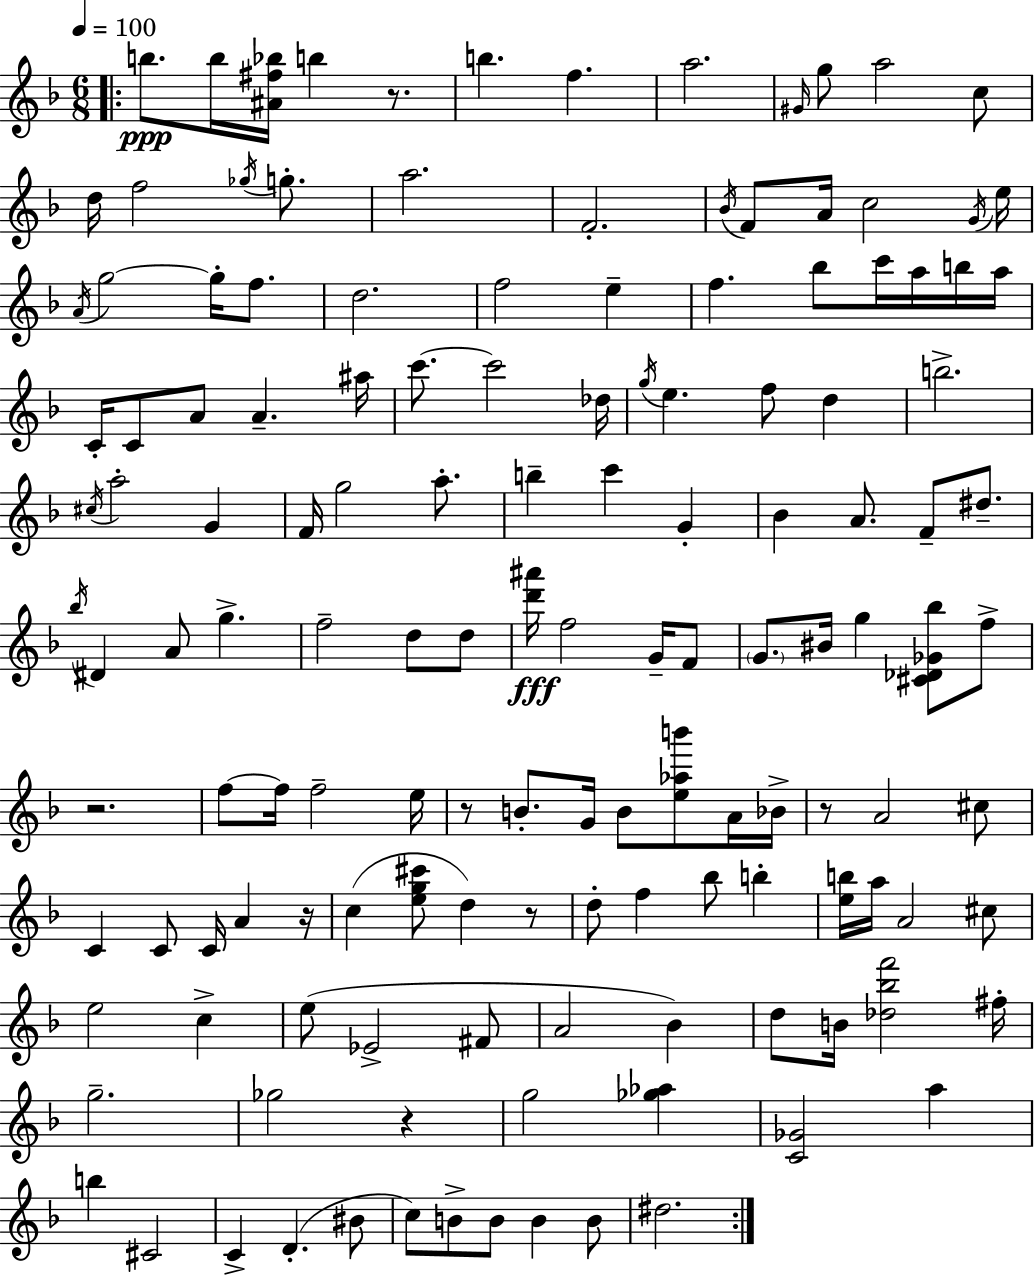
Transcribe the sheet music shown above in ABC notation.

X:1
T:
M:6/8
L:1/8
Q:1/4=100
K:Dm
|: !ppp!=b3/2 =b/2 [^A^f_b]/2 =b2 z3/2 | =b3 f3 | a6 | {^G/2} =g a4 c |
d/2 f4 {/_g/2} .=g3/2 | a6 | .F6 | {/B/2} F A/2 c4 {/G/2} e/2 |
{/A/2} g4- .g/2 f3/2 | d6 | f4 !tenuto!e2 | f3 b c'/2 a/2 =b/2 a/2 |
.C/2 C A !tenuto!A3 ^a/2 | c'3/2- c'4 _d/2 | {/g/2} e3 f d2 | !accent!=b6 |
{/^c/2} .a4 G2 | F/2 g4 .a3/2 | !tenuto!=b2 c'2 .G2 | B2 A3/2 !tenuto!F !tenuto!^d3/2 |
{/b/2} ^D2 A !accent!g3 | !tenuto!f4 d d | !fff![d'^a']/2 f4 !tenuto!G/2 F | G3/2 ^B/2 g2 [^C_D_G_b] !accent!f |
z6 | f- f/2 !tenuto!f4 e/2 | z .=B3/2 G/2 =B [e_a=b'] =A/2 !accent!_B/2 | z A4 ^c |
C2 C C/2 A2 z/2 | (c2 [eg^c'] d2) z | .d f2 b .=b2 | [e=b]/2 a/2 A4 ^c |
e4 !accent!c2 | (e !accent!_E4 ^F | A4 B2) | d =B/2 [_d_bf']4 .^f/2 |
!tenuto!g6 | _g4 z2 | g4 [_g_a]2 | [C_G]4 a2 |
=b2 ^C4 | !accent!C2 (.D3 ^B | c) !accent!=B =B =B2 =B | ^d6 :|